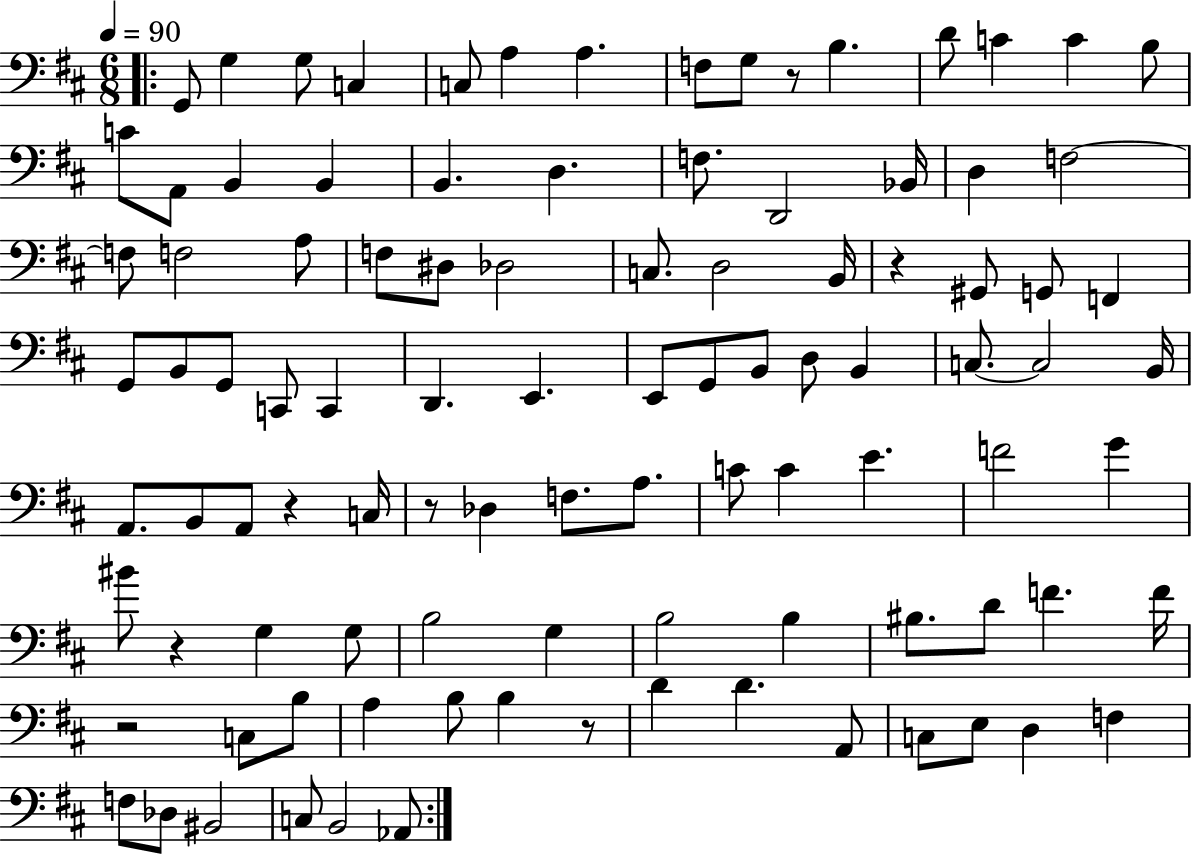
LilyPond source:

{
  \clef bass
  \numericTimeSignature
  \time 6/8
  \key d \major
  \tempo 4 = 90
  \repeat volta 2 { \bar ".|:" g,8 g4 g8 c4 | c8 a4 a4. | f8 g8 r8 b4. | d'8 c'4 c'4 b8 | \break c'8 a,8 b,4 b,4 | b,4. d4. | f8. d,2 bes,16 | d4 f2~ | \break f8 f2 a8 | f8 dis8 des2 | c8. d2 b,16 | r4 gis,8 g,8 f,4 | \break g,8 b,8 g,8 c,8 c,4 | d,4. e,4. | e,8 g,8 b,8 d8 b,4 | c8.~ c2 b,16 | \break a,8. b,8 a,8 r4 c16 | r8 des4 f8. a8. | c'8 c'4 e'4. | f'2 g'4 | \break bis'8 r4 g4 g8 | b2 g4 | b2 b4 | bis8. d'8 f'4. f'16 | \break r2 c8 b8 | a4 b8 b4 r8 | d'4 d'4. a,8 | c8 e8 d4 f4 | \break f8 des8 bis,2 | c8 b,2 aes,8 | }
}